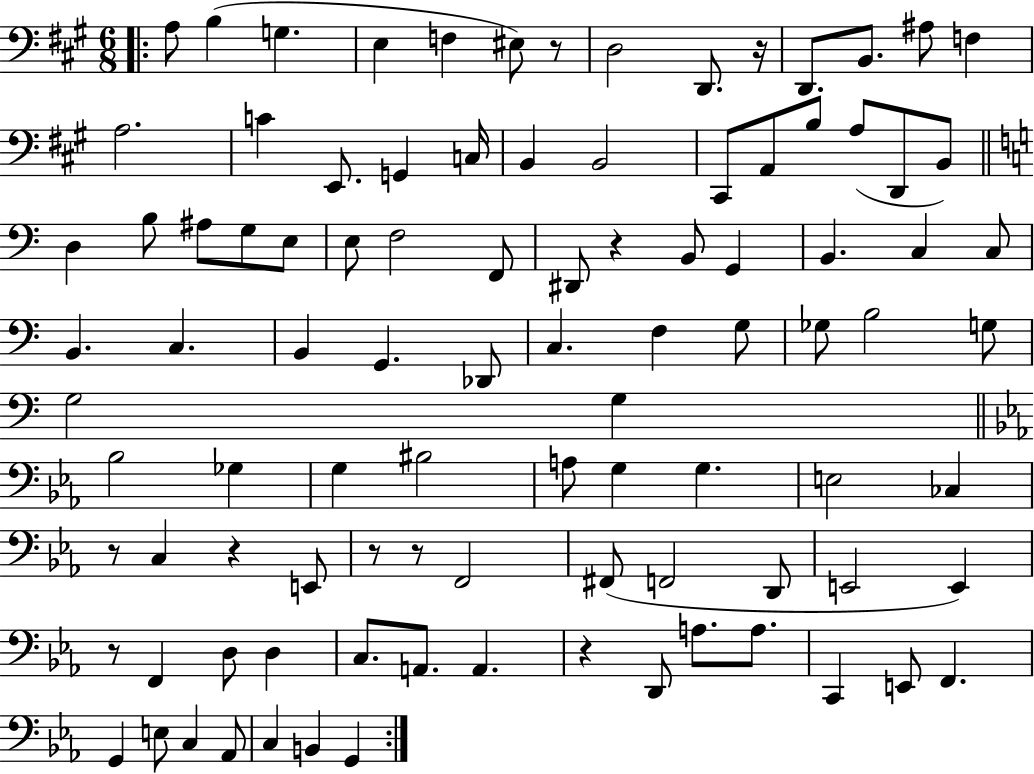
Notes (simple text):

A3/e B3/q G3/q. E3/q F3/q E#3/e R/e D3/h D2/e. R/s D2/e. B2/e. A#3/e F3/q A3/h. C4/q E2/e. G2/q C3/s B2/q B2/h C#2/e A2/e B3/e A3/e D2/e B2/e D3/q B3/e A#3/e G3/e E3/e E3/e F3/h F2/e D#2/e R/q B2/e G2/q B2/q. C3/q C3/e B2/q. C3/q. B2/q G2/q. Db2/e C3/q. F3/q G3/e Gb3/e B3/h G3/e G3/h G3/q Bb3/h Gb3/q G3/q B#3/h A3/e G3/q G3/q. E3/h Cb3/q R/e C3/q R/q E2/e R/e R/e F2/h F#2/e F2/h D2/e E2/h E2/q R/e F2/q D3/e D3/q C3/e. A2/e. A2/q. R/q D2/e A3/e. A3/e. C2/q E2/e F2/q. G2/q E3/e C3/q Ab2/e C3/q B2/q G2/q